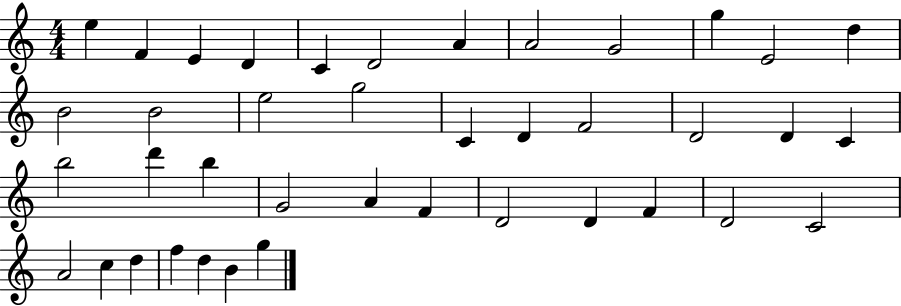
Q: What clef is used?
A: treble